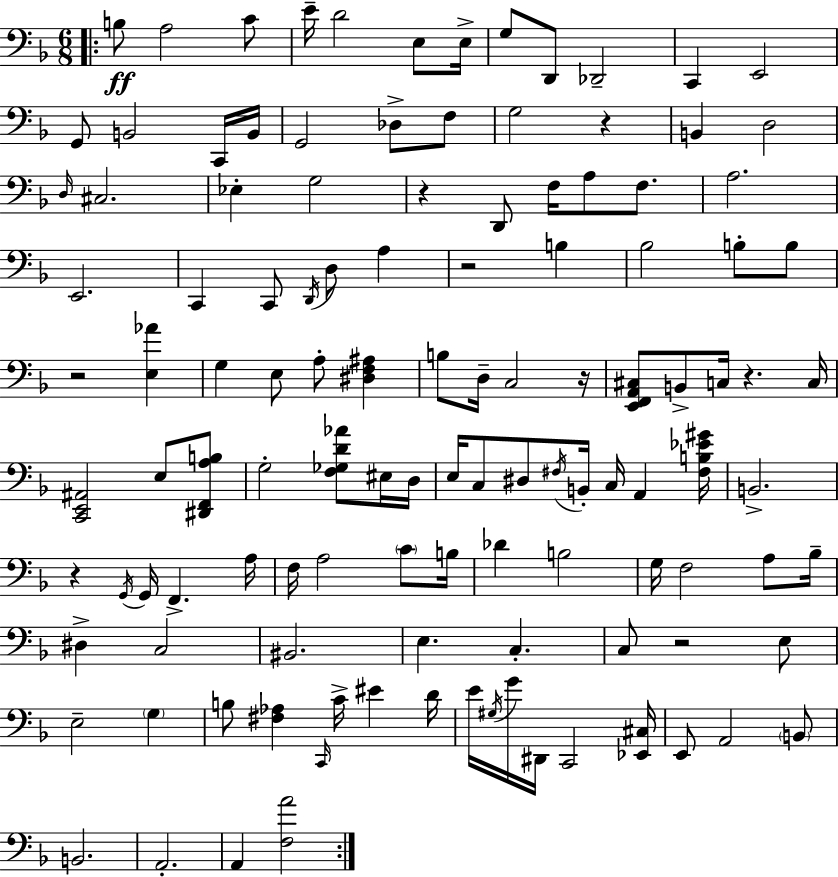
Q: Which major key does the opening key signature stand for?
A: F major